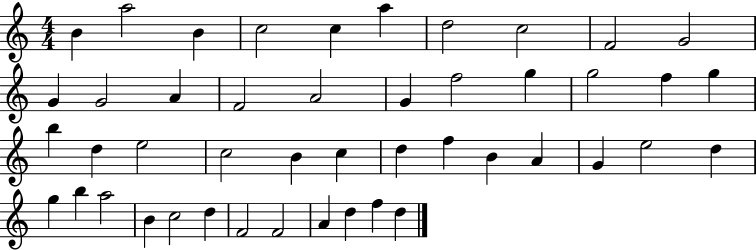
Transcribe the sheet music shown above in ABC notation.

X:1
T:
M:4/4
L:1/8
K:C
B2 a4 B2 | c4 c2 a2 | d4 c4 | F4 G4 |
G2 G4 A2 | F4 A4 | G2 f4 g2 | g4 f2 g2 |
b2 d2 e4 | c4 B2 c2 | d2 f2 B2 A2 | G2 e4 d2 |
g2 b2 a4 | B2 c4 d2 | F4 F4 | A2 d2 f2 d2 |]